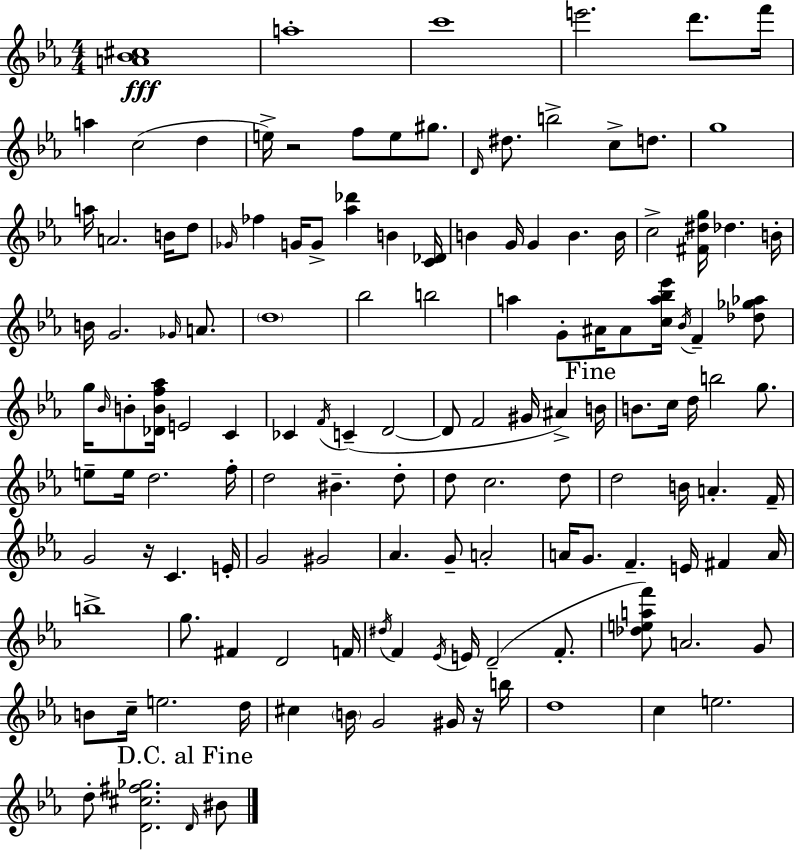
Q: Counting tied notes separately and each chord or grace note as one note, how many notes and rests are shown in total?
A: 135